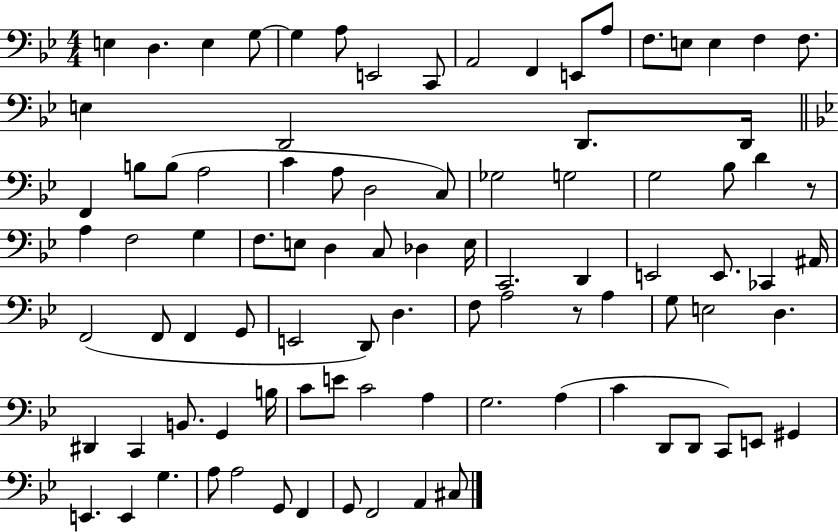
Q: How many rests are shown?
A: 2